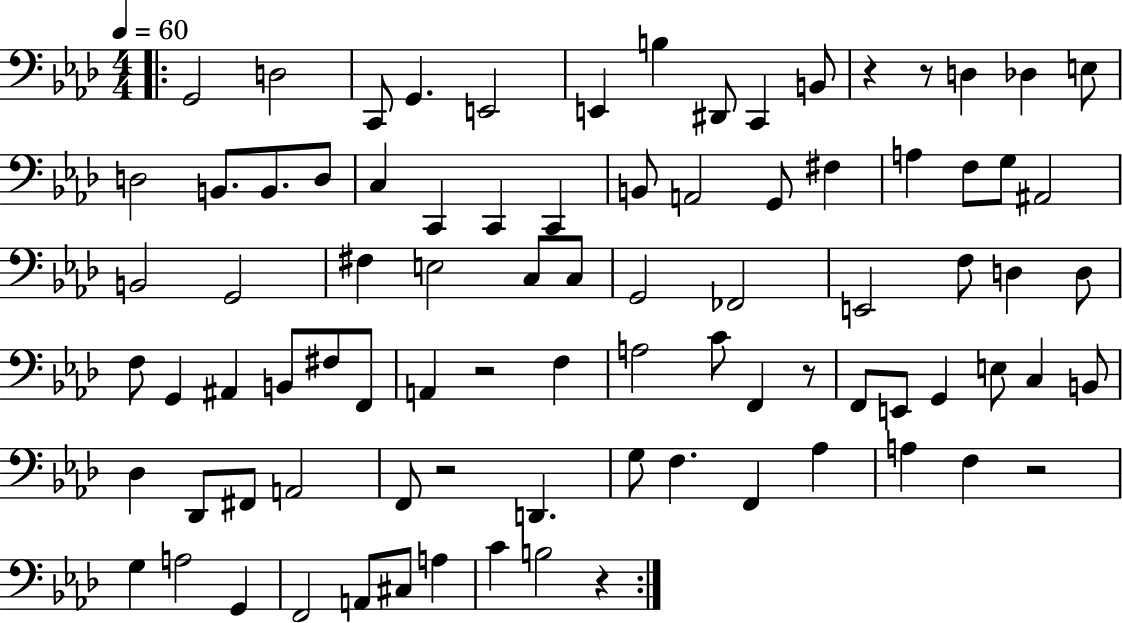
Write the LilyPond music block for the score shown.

{
  \clef bass
  \numericTimeSignature
  \time 4/4
  \key aes \major
  \tempo 4 = 60
  \repeat volta 2 { \bar ".|:" g,2 d2 | c,8 g,4. e,2 | e,4 b4 dis,8 c,4 b,8 | r4 r8 d4 des4 e8 | \break d2 b,8. b,8. d8 | c4 c,4 c,4 c,4 | b,8 a,2 g,8 fis4 | a4 f8 g8 ais,2 | \break b,2 g,2 | fis4 e2 c8 c8 | g,2 fes,2 | e,2 f8 d4 d8 | \break f8 g,4 ais,4 b,8 fis8 f,8 | a,4 r2 f4 | a2 c'8 f,4 r8 | f,8 e,8 g,4 e8 c4 b,8 | \break des4 des,8 fis,8 a,2 | f,8 r2 d,4. | g8 f4. f,4 aes4 | a4 f4 r2 | \break g4 a2 g,4 | f,2 a,8 cis8 a4 | c'4 b2 r4 | }
}